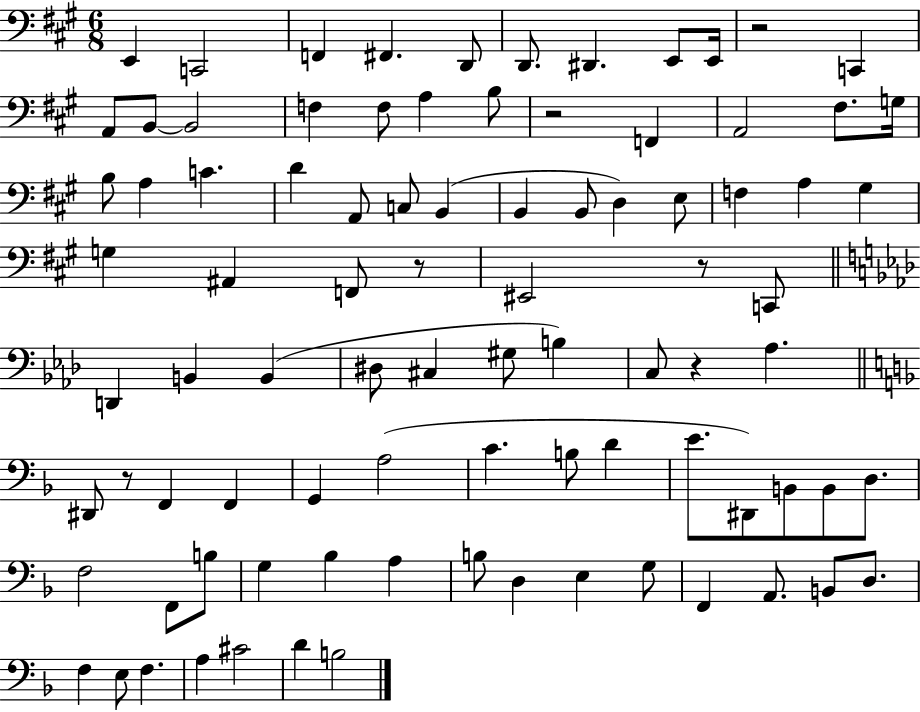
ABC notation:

X:1
T:
M:6/8
L:1/8
K:A clef=bass
E,,2 =C,,4 | =F,,2 ^F,,3 D,, | D,,3/2 ^D,,3 E,, E,,/2 | z4 =C,,2 |
A,, B,,- B,,4 | =F,2 =F, A,2 B, | z4 =F,,2 | A,,4 F,3/2 =G,/2 |
B, A,2 =C3 | D2 A,, =C, (B,,2 | B,,2 B,, D,2) E, | =F,2 A,2 G,2 |
=G,2 ^A,,2 =F,, z | ^E,,4 z =C,, ||
K:Fm clef=bass
=D,,2 =B,,2 (=B,,2 | ^D, ^C,2 ^G, =B,2) | C, z2 A,3 ||
K:F clef=bass
^D,, z F,,2 F,,2 | G,,2 (A,4 | C3 =B, D2 | E3/2 ^D,,) =B,, =B,, =D,3/2 |
F,4 F,, =B, | G,2 B,2 A,2 | =B, D,2 E,2 G, | F,,2 A,,3/2 =B,, D,3/2 |
F,2 E, F,3 | A,2 ^C4 | D2 =B,4 |]